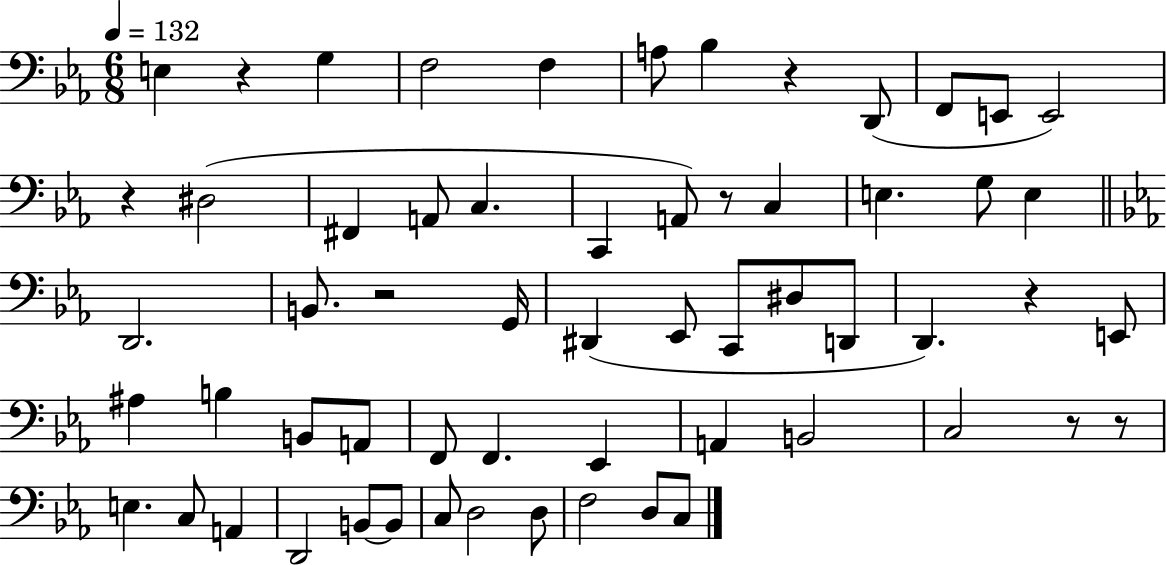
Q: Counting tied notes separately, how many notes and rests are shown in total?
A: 60